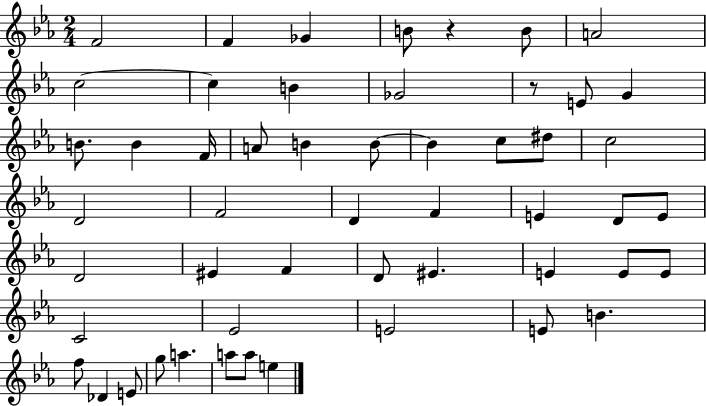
{
  \clef treble
  \numericTimeSignature
  \time 2/4
  \key ees \major
  f'2 | f'4 ges'4 | b'8 r4 b'8 | a'2 | \break c''2~ | c''4 b'4 | ges'2 | r8 e'8 g'4 | \break b'8. b'4 f'16 | a'8 b'4 b'8~ | b'4 c''8 dis''8 | c''2 | \break d'2 | f'2 | d'4 f'4 | e'4 d'8 e'8 | \break d'2 | eis'4 f'4 | d'8 eis'4. | e'4 e'8 e'8 | \break c'2 | ees'2 | e'2 | e'8 b'4. | \break f''8 des'4 e'8 | g''8 a''4. | a''8 a''8 e''4 | \bar "|."
}